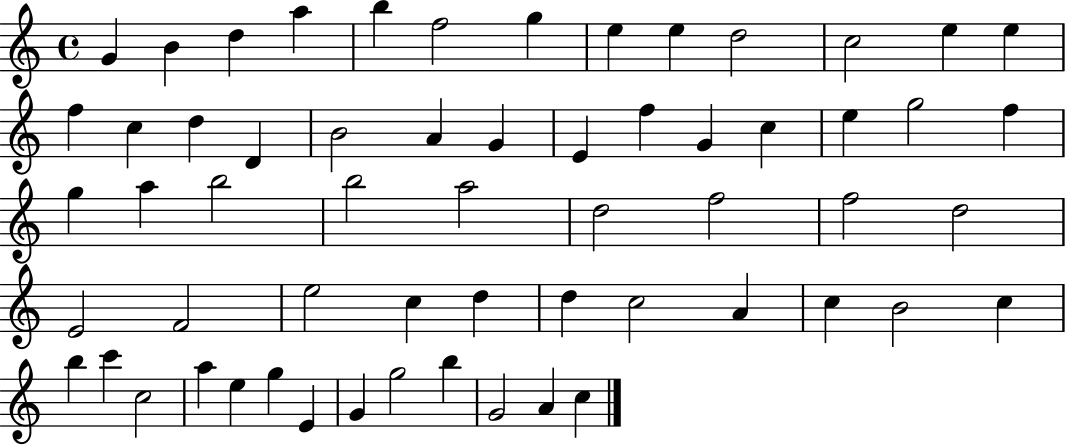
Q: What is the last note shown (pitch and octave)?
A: C5